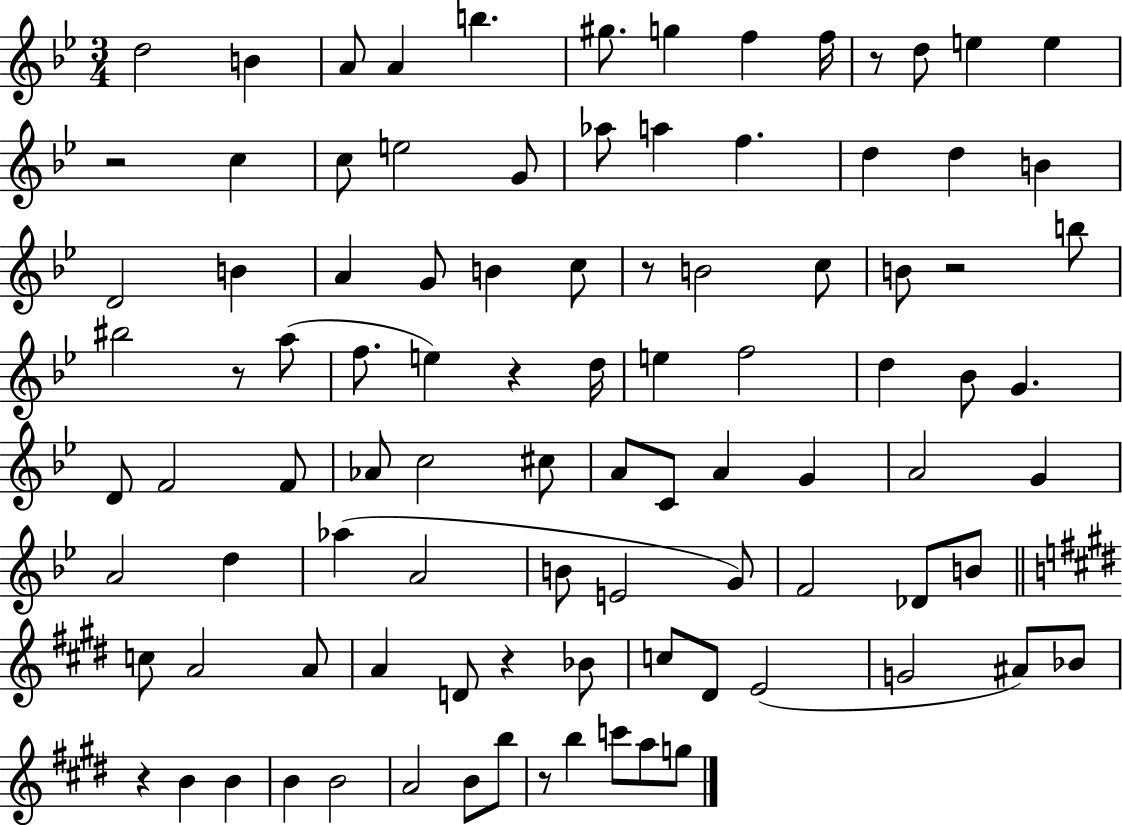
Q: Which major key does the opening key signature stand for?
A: Bb major